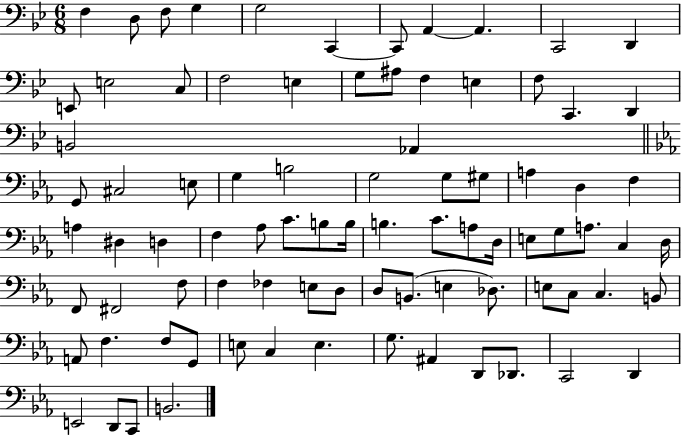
{
  \clef bass
  \numericTimeSignature
  \time 6/8
  \key bes \major
  f4 d8 f8 g4 | g2 c,4~ | c,8 a,4~ a,4. | c,2 d,4 | \break e,8 e2 c8 | f2 e4 | g8 ais8 f4 e4 | f8 c,4. d,4 | \break b,2 aes,4 | \bar "||" \break \key c \minor g,8 cis2 e8 | g4 b2 | g2 g8 gis8 | a4 d4 f4 | \break a4 dis4 d4 | f4 aes8 c'8. b8 b16 | b4. c'8. a8 d16 | e8 g8 a8. c4 d16 | \break f,8 fis,2 f8 | f4 fes4 e8 d8 | d8 b,8.( e4 des8.) | e8 c8 c4. b,8 | \break a,8 f4. f8 g,8 | e8 c4 e4. | g8. ais,4 d,8 des,8. | c,2 d,4 | \break e,2 d,8 c,8 | b,2. | \bar "|."
}